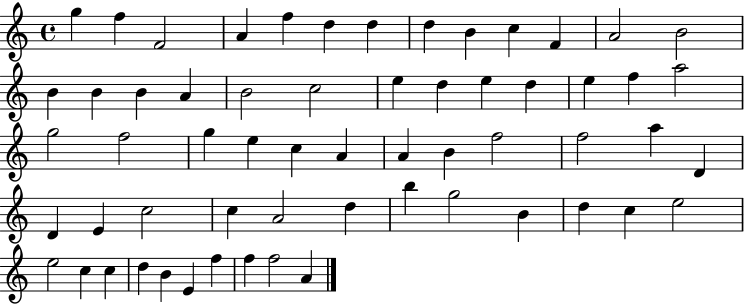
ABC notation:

X:1
T:
M:C
L:1/8
K:C
g2 f2 F4 | A2 f2 d2 d2 | d2 B2 c2 F2 | A4 B4 |
B2 B2 B2 A2 | B4 c4 | e2 d2 e2 d2 | e2 f2 a4 |
g4 f4 | g2 e2 c2 A2 | A2 B2 f4 | f4 a2 D2 |
D2 E2 c4 | c2 A4 d2 | b2 g4 B2 | d2 c2 e4 |
e4 c2 c2 | d2 B2 E2 f2 | f2 f4 A2 |]